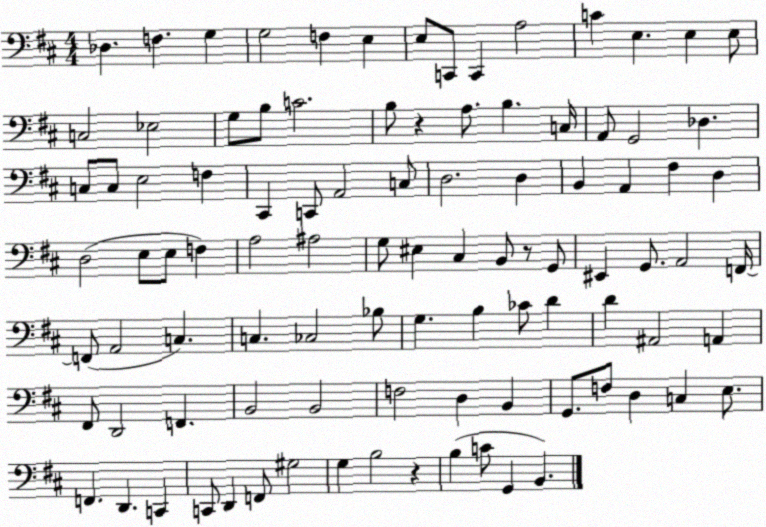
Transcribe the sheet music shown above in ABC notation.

X:1
T:
M:4/4
L:1/8
K:D clef=bass
_D,3 =F,3 G,2 | G,4 =F,2 E,2 | E, =C,, =C,,2 A,4 | =C2 E,3 E,2 E, |
=C,4 _E,4 | G, B, =C6 | B, z2 A,3/2 B,3 =C,/2 | A,, G,,4 _D,3 |
=C, =C, E,4 =F,2 | C,,2 =C,, A,,4 =C, | D,6 D,2 | B,,2 A,,2 F,2 D,2 |
(D,4 E, E, =F,2) | A,4 ^A,4 | G, ^E,2 C,2 B,, z G,, | ^E,,2 G,,3/2 A,,4 =F,,/2- |
(=F,, A,,4 =C,3) | =C,3 _C,4 _B, | G,3 B,2 _C D2 | D2 ^A,,4 =A,,2 |
F,, D,,4 =F,,3 | B,,4 B,,4 | =F,4 D,2 B,,2 | G,,3/2 =F, D,2 =C,2 E,3/2 |
=F,,3 D,,3 =C,,2 | =C,, D,,2 =F,, ^G,4 | G,2 B,4 z2 | (B,2 =C G,,2 B,,3) |]